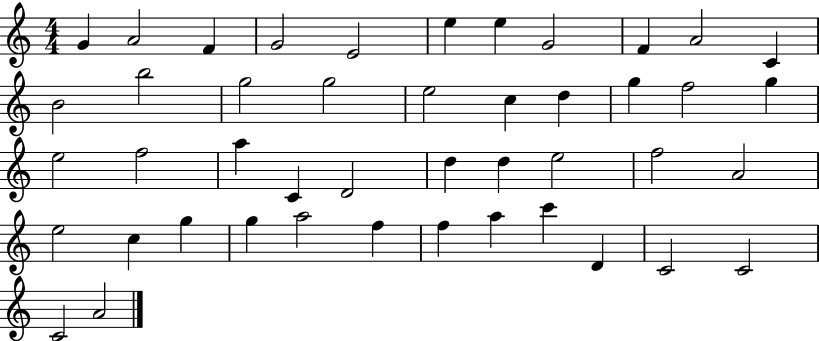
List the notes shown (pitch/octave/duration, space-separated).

G4/q A4/h F4/q G4/h E4/h E5/q E5/q G4/h F4/q A4/h C4/q B4/h B5/h G5/h G5/h E5/h C5/q D5/q G5/q F5/h G5/q E5/h F5/h A5/q C4/q D4/h D5/q D5/q E5/h F5/h A4/h E5/h C5/q G5/q G5/q A5/h F5/q F5/q A5/q C6/q D4/q C4/h C4/h C4/h A4/h